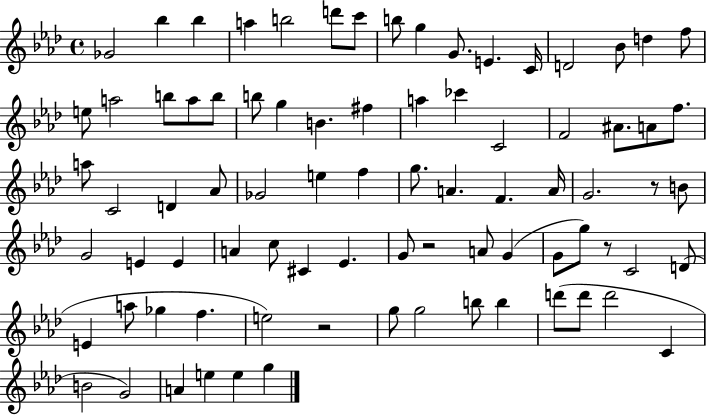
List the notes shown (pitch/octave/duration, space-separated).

Gb4/h Bb5/q Bb5/q A5/q B5/h D6/e C6/e B5/e G5/q G4/e. E4/q. C4/s D4/h Bb4/e D5/q F5/e E5/e A5/h B5/e A5/e B5/e B5/e G5/q B4/q. F#5/q A5/q Cb6/q C4/h F4/h A#4/e. A4/e F5/e. A5/e C4/h D4/q Ab4/e Gb4/h E5/q F5/q G5/e. A4/q. F4/q. A4/s G4/h. R/e B4/e G4/h E4/q E4/q A4/q C5/e C#4/q Eb4/q. G4/e R/h A4/e G4/q G4/e G5/e R/e C4/h D4/e E4/q A5/e Gb5/q F5/q. E5/h R/h G5/e G5/h B5/e B5/q D6/e D6/e D6/h C4/q B4/h G4/h A4/q E5/q E5/q G5/q